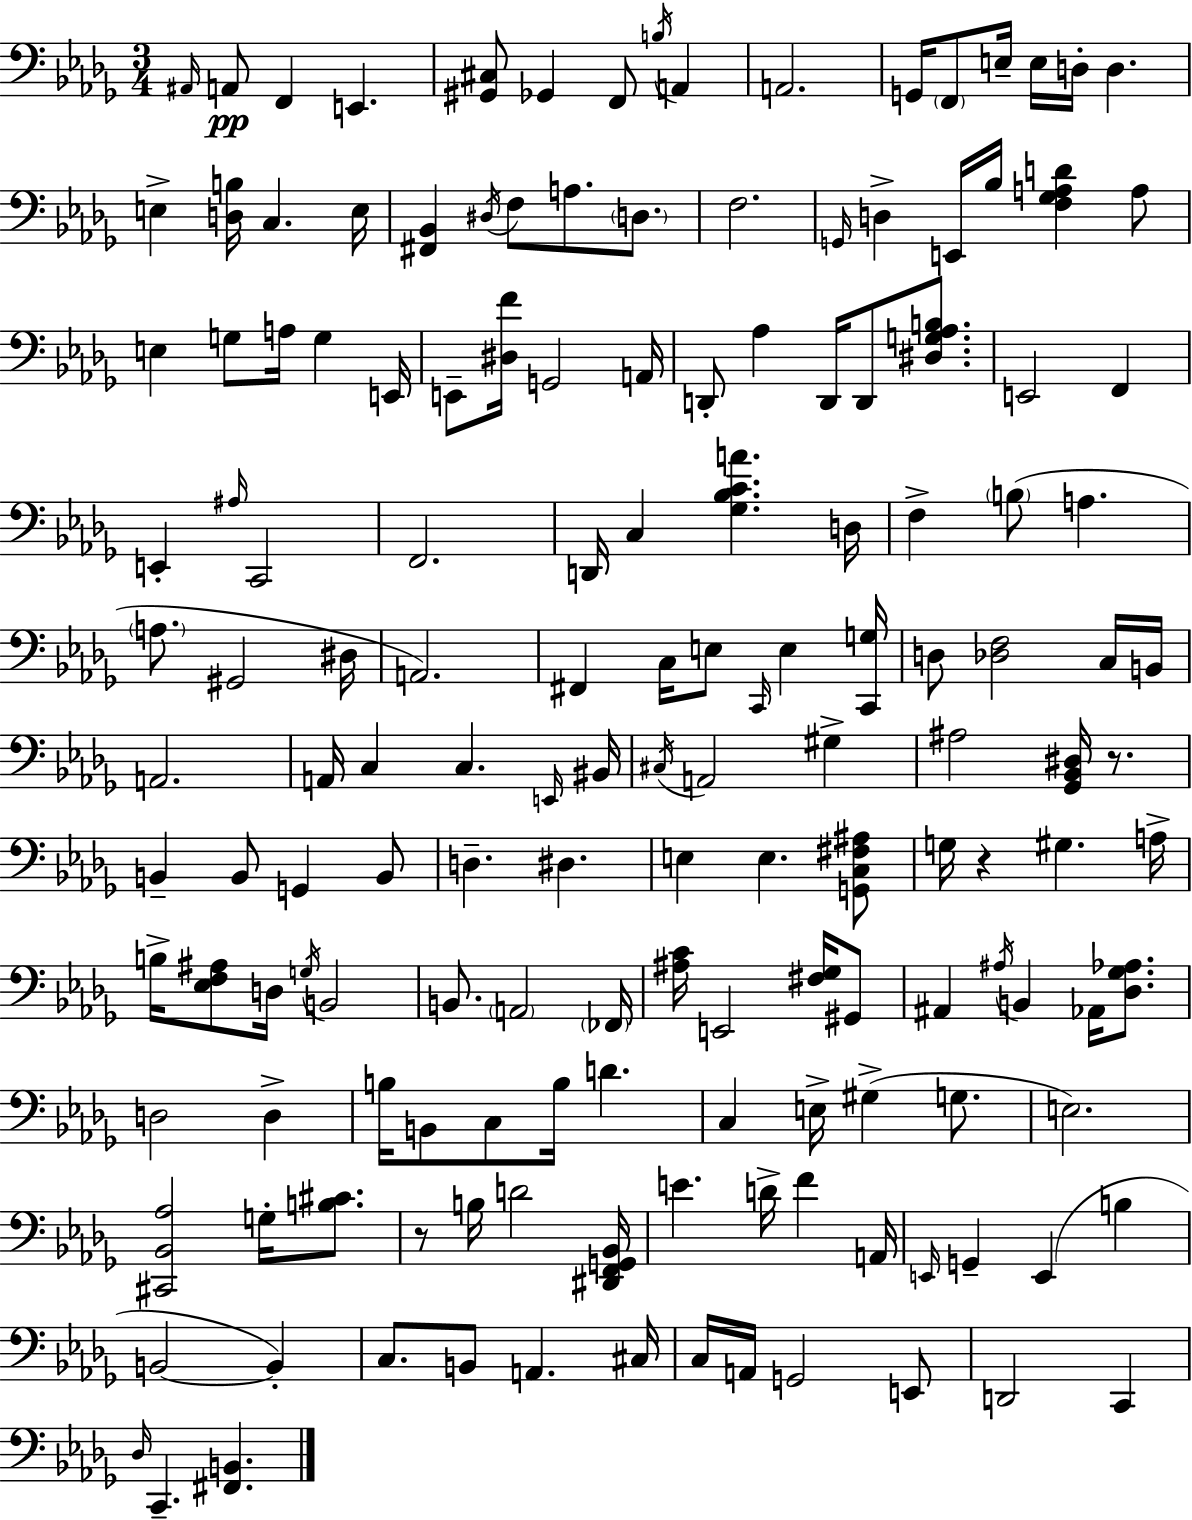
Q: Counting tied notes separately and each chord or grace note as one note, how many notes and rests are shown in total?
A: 157